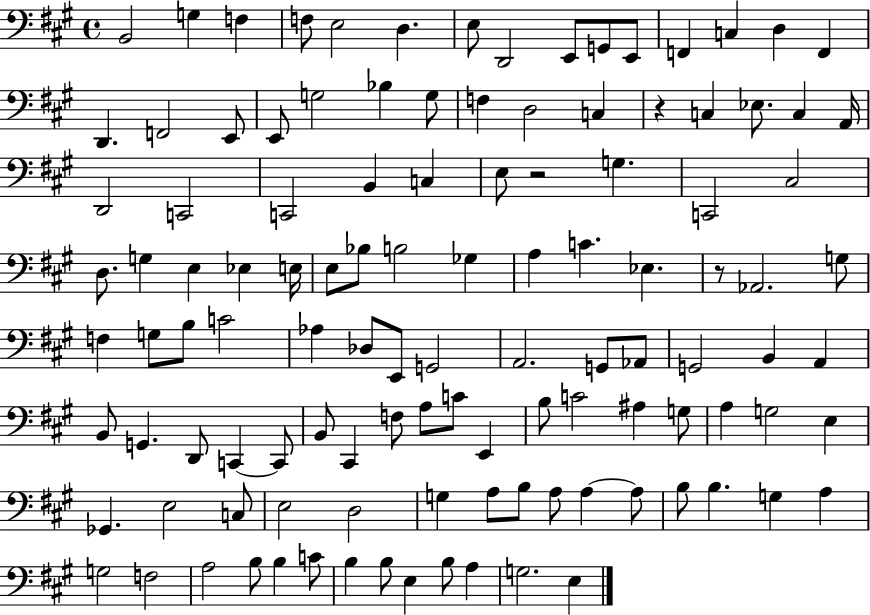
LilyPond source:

{
  \clef bass
  \time 4/4
  \defaultTimeSignature
  \key a \major
  b,2 g4 f4 | f8 e2 d4. | e8 d,2 e,8 g,8 e,8 | f,4 c4 d4 f,4 | \break d,4. f,2 e,8 | e,8 g2 bes4 g8 | f4 d2 c4 | r4 c4 ees8. c4 a,16 | \break d,2 c,2 | c,2 b,4 c4 | e8 r2 g4. | c,2 cis2 | \break d8. g4 e4 ees4 e16 | e8 bes8 b2 ges4 | a4 c'4. ees4. | r8 aes,2. g8 | \break f4 g8 b8 c'2 | aes4 des8 e,8 g,2 | a,2. g,8 aes,8 | g,2 b,4 a,4 | \break b,8 g,4. d,8 c,4~ c,8 | b,8 cis,4 f8 a8 c'8 e,4 | b8 c'2 ais4 g8 | a4 g2 e4 | \break ges,4. e2 c8 | e2 d2 | g4 a8 b8 a8 a4~ a8 | b8 b4. g4 a4 | \break g2 f2 | a2 b8 b4 c'8 | b4 b8 e4 b8 a4 | g2. e4 | \break \bar "|."
}